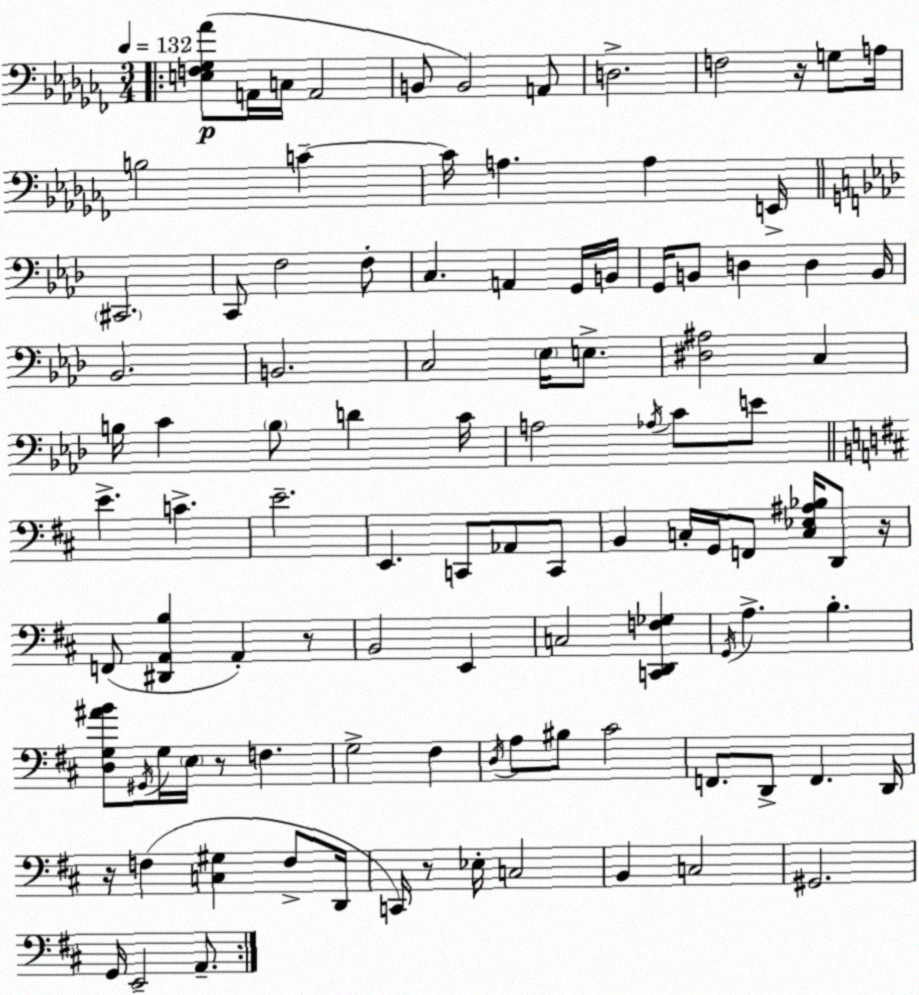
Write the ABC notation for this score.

X:1
T:
M:3/4
L:1/8
Q:1/4=132
K:Abm clef=bass
|: (!p![=E,=F,G,A] =A,,/2 =C,/2 =A,,4 | =B,, =B,,4) =A,, | !accent!=D,6 | =F,4 z/2 =G, =A,/2 |
=B,4 !tenuto!=C2- | =C/2 =A,3 =A,2 !accent!=E,,/2 ||
K:Fm clef=bass
^C,,6 | C,, F,4 .F, | C,3 =A,,2 G,,/2 =B,,/2 | G,,/2 =B,, =D,2 =D,2 =B,,/2 |
B,,6 | =B,,6 | C,4 E,/2 !accent!=E,3/2 | [^D,^A,]4 C,2 |
=B,/2 C2 =B, =D2 C/2 | =A,4 {/_A,/2} C =E ||
K:D clef=bass
!accent!E3 !accent!=C3 | !tenuto!E6 | E,,3 =C,, _A,, =C,, | B,,2 .=C,/2 G,,/2 =F,, [=C,_E,^A,_B,]/2 D,, z/2 |
(=F,, [^D,,A,,B,]2 .A,,2) z | B,,4 E,,2 | =C,4 [=C,,D,,=F,_G,]2 | {/G,,/2} !accent!A,3 .B,3 |
[D,G,^AB] {/^G,,/2} =G,/2 E,/2 z =F,3 | !accent!G,4 F,2 | {/D,/2} A, ^B, C4 | =F,,3/2 !accent!D,, =F,,3 D,,/2 |
z/2 (=F,2 [=C,^G,]2 !accent!=F, D,,/2 | =C,,/2) z ._E,/2 =C,4 | B,,2 =C,4 | ^G,,6 |
G,,/2 !tenuto!E,,4 !tenuto!A,,3/2 :|